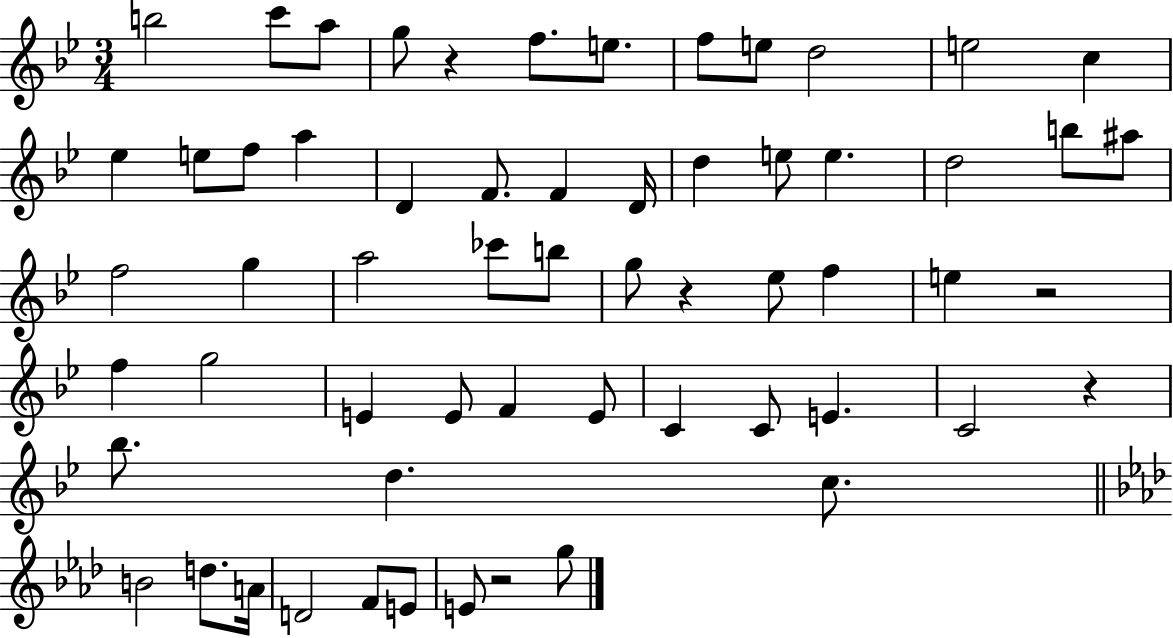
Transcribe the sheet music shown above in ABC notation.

X:1
T:
M:3/4
L:1/8
K:Bb
=b4 c' a | g z2 f3/2 =e3/2 | f =e d4 | =e4 c2 |
e2 =e f a2 | D2 F3/2 F2 D/2 | d2 =e =e3 | d4 =b ^a |
f4 g2 | a4 _c' =b | g z2 e f2 | =e2 z4 |
f2 g4 | =E2 =E F2 =E | C2 C =E3 | C4 z2 |
b3/2 d3 c3/2 ||
K:Fm
=B4 =d3/2 =A/2 | =D4 F =E | =E z4 g |]